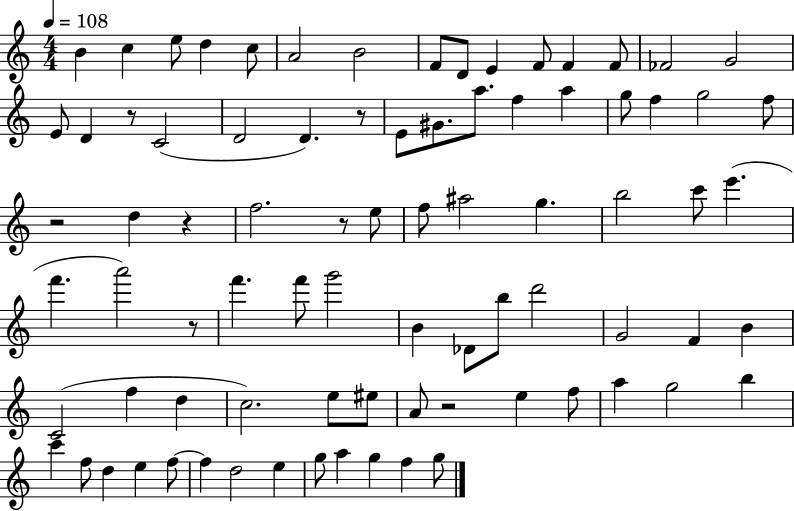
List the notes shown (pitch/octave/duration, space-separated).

B4/q C5/q E5/e D5/q C5/e A4/h B4/h F4/e D4/e E4/q F4/e F4/q F4/e Fb4/h G4/h E4/e D4/q R/e C4/h D4/h D4/q. R/e E4/e G#4/e. A5/e. F5/q A5/q G5/e F5/q G5/h F5/e R/h D5/q R/q F5/h. R/e E5/e F5/e A#5/h G5/q. B5/h C6/e E6/q. F6/q. A6/h R/e F6/q. F6/e G6/h B4/q Db4/e B5/e D6/h G4/h F4/q B4/q C4/h F5/q D5/q C5/h. E5/e E#5/e A4/e R/h E5/q F5/e A5/q G5/h B5/q C6/q F5/e D5/q E5/q F5/e F5/q D5/h E5/q G5/e A5/q G5/q F5/q G5/e